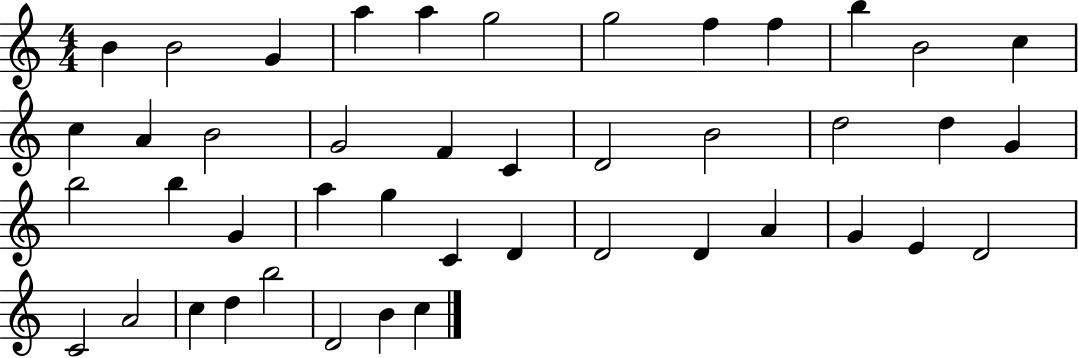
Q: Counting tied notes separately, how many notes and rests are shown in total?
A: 44